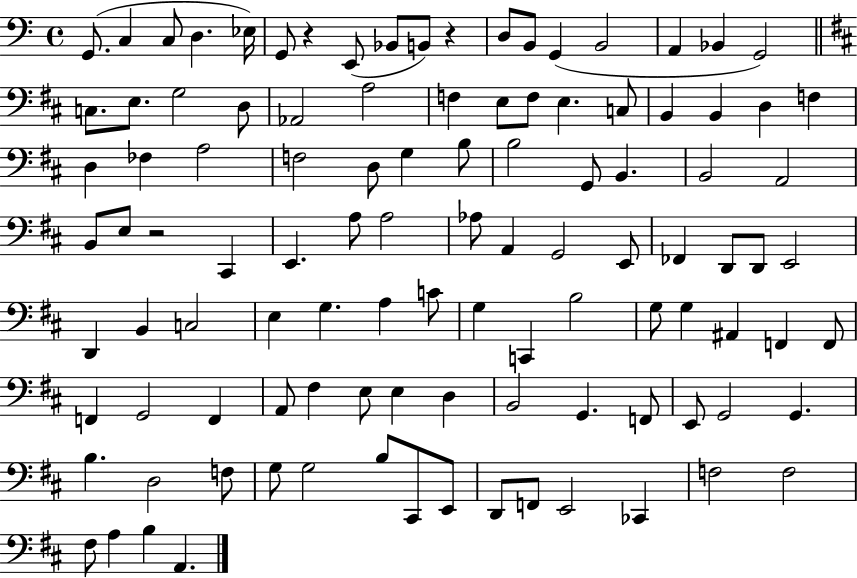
X:1
T:
M:C
L:1/8
K:C clef=bass
(G,,3/2 C,2 C, D,3 _E,/2) | G,, z2 (E,, _B,, =B,,) z2 | D, B,, (G,,2 B,,4 | A,,2 _B,,2 G,,4) ||
K:Bm clef=bass
=C,3/2 E,3/2 G,4 D, | _A,,4 =A,4 | =F,2 E, =F, E,3 =C, | B,,2 B,,2 D,2 =F,2 |
D,2 _F,2 A,4 | =F,4 D, G,2 B, | B,4 G,, B,,3 | B,,4 A,,4 |
B,, E, z4 C,,2 | E,,3 A, A,4 | _A, =A,,2 G,,4 E,, | _F,,2 D,, D,, E,,4 |
D,,2 B,,2 =C,4 | E,2 G,3 A,2 =C | G,2 =C,,2 B,4 | G, G,2 ^A,,2 =F,,2 =F,, |
=F,,2 G,,4 =F,,2 | A,, F,2 E, E,2 D,2 | B,,4 G,,3 =F,, | E,, G,,4 G,,3 |
B,3 D,4 =F, | G, G,4 B, C,, E,, | D,, =F,, E,,4 _C,,2 | =F,4 =F,4 |
F, A,2 B,2 A,,3 |]